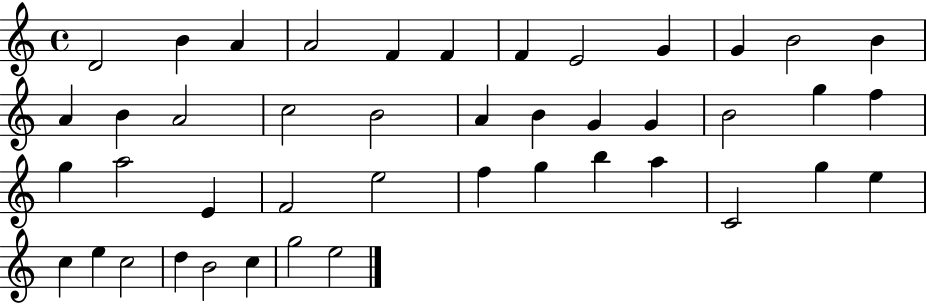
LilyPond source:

{
  \clef treble
  \time 4/4
  \defaultTimeSignature
  \key c \major
  d'2 b'4 a'4 | a'2 f'4 f'4 | f'4 e'2 g'4 | g'4 b'2 b'4 | \break a'4 b'4 a'2 | c''2 b'2 | a'4 b'4 g'4 g'4 | b'2 g''4 f''4 | \break g''4 a''2 e'4 | f'2 e''2 | f''4 g''4 b''4 a''4 | c'2 g''4 e''4 | \break c''4 e''4 c''2 | d''4 b'2 c''4 | g''2 e''2 | \bar "|."
}